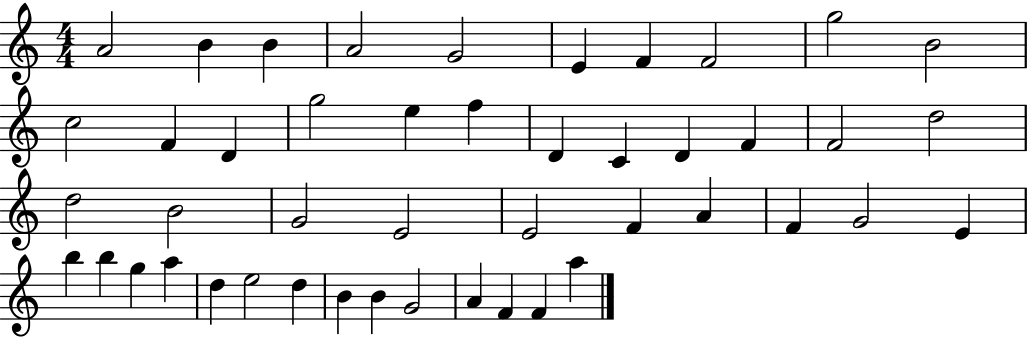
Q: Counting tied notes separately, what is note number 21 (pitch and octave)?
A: F4